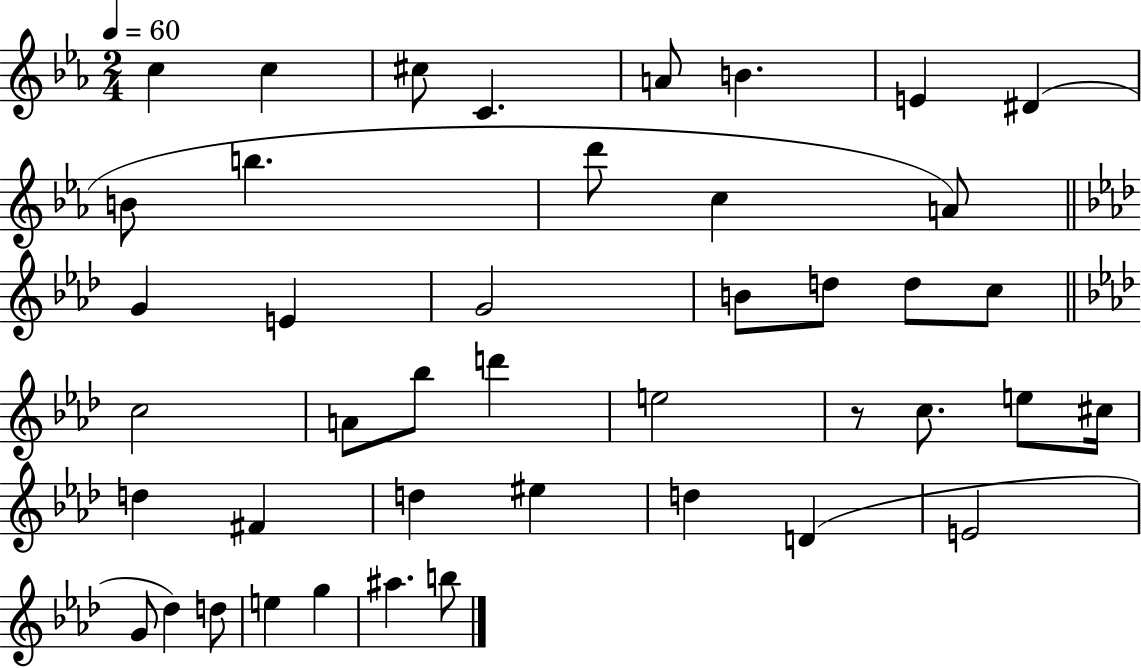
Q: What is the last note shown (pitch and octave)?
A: B5